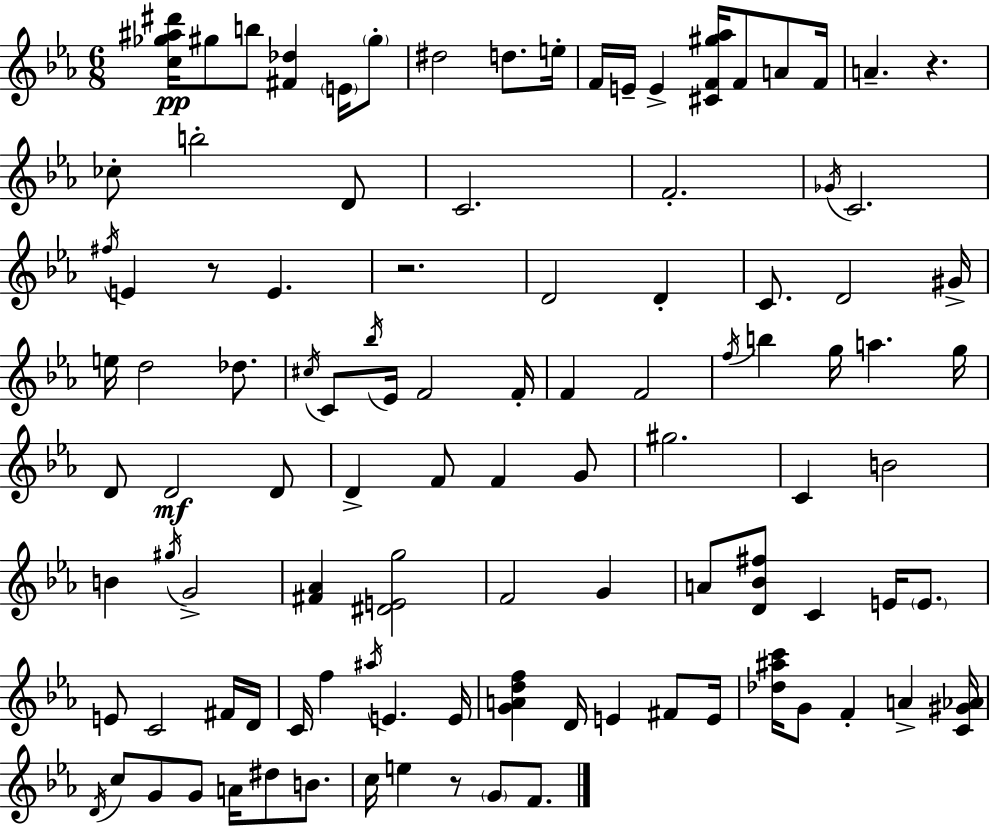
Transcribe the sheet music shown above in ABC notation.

X:1
T:
M:6/8
L:1/8
K:Eb
!pp![c_g^a^d']/2 ^g =b [^F_d]2 =E/2 .^g | ^d4 =d3/2 .=e/2 | F/2 !tenuto!=E/2 !accent!=E2 [^CF^ga]/2 F =A F/2 | !tenuto!=A3 z3 |
._c .=b4 D | C6 | .F6 | {/_G/2} C6 |
{/^f/2} =E2 z =E3 | z6 | D4 .D2 | C3/2 D4 !accent!^G/2 |
=e/2 d4 _d3/2 | {/^c/2} =C {/b/2} E/2 F4 .F/2 | F2 F4 | {/f/2} =b2 g/2 =a3 g/2 |
D !mf!D4 D | !accent!D2 F F2 G | ^g6 | C2 =B4 |
=B2 {/^g/2} !accent!=G4 | [^FA]2 [^D=Eg]4 | F4 G2 | =A [DB^f] C2 =E/2 =E3/2 |
=E C4 ^F/2 D/2 | C/2 f2 {/^a/2} =E3 =E/2 | [G=Adf]2 D/2 =E2 ^F =E/2 | [_d^ac']/2 G .F2 !accent!=A2 [C^G_A]/2 |
{/D/2} c G G =A/2 ^d =B3/2 | c/2 =e2 z G F3/2 |]